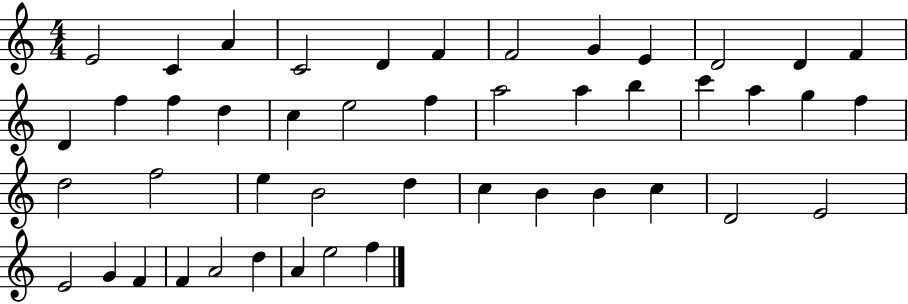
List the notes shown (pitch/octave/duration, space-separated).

E4/h C4/q A4/q C4/h D4/q F4/q F4/h G4/q E4/q D4/h D4/q F4/q D4/q F5/q F5/q D5/q C5/q E5/h F5/q A5/h A5/q B5/q C6/q A5/q G5/q F5/q D5/h F5/h E5/q B4/h D5/q C5/q B4/q B4/q C5/q D4/h E4/h E4/h G4/q F4/q F4/q A4/h D5/q A4/q E5/h F5/q